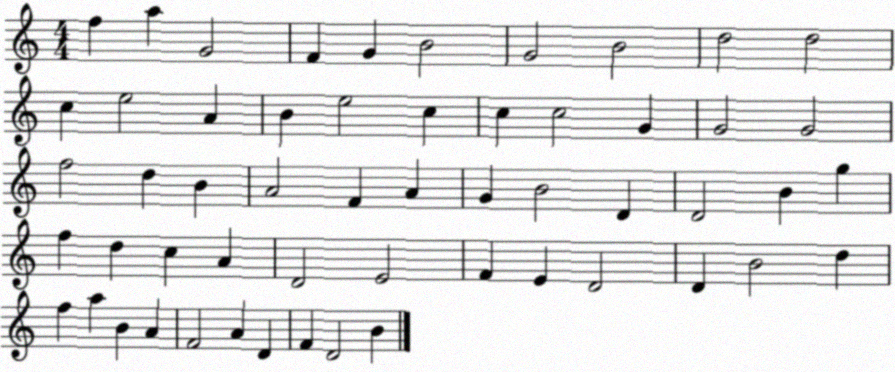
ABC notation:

X:1
T:
M:4/4
L:1/8
K:C
f2 a2 G4 | F2 G2 B4 | G4 B4 | d4 d4 |
c2 e4 A2 | B2 e4 c2 | c2 c4 G2 | G4 G4 |
f4 d2 B2 | A4 F2 A2 | G2 B4 D2 | D4 B2 g2 |
f2 d2 c2 A2 | D4 E4 | F2 E2 D4 | D2 B4 d2 |
f2 a2 B2 A2 | F4 A2 D2 | F2 D4 B2 |]